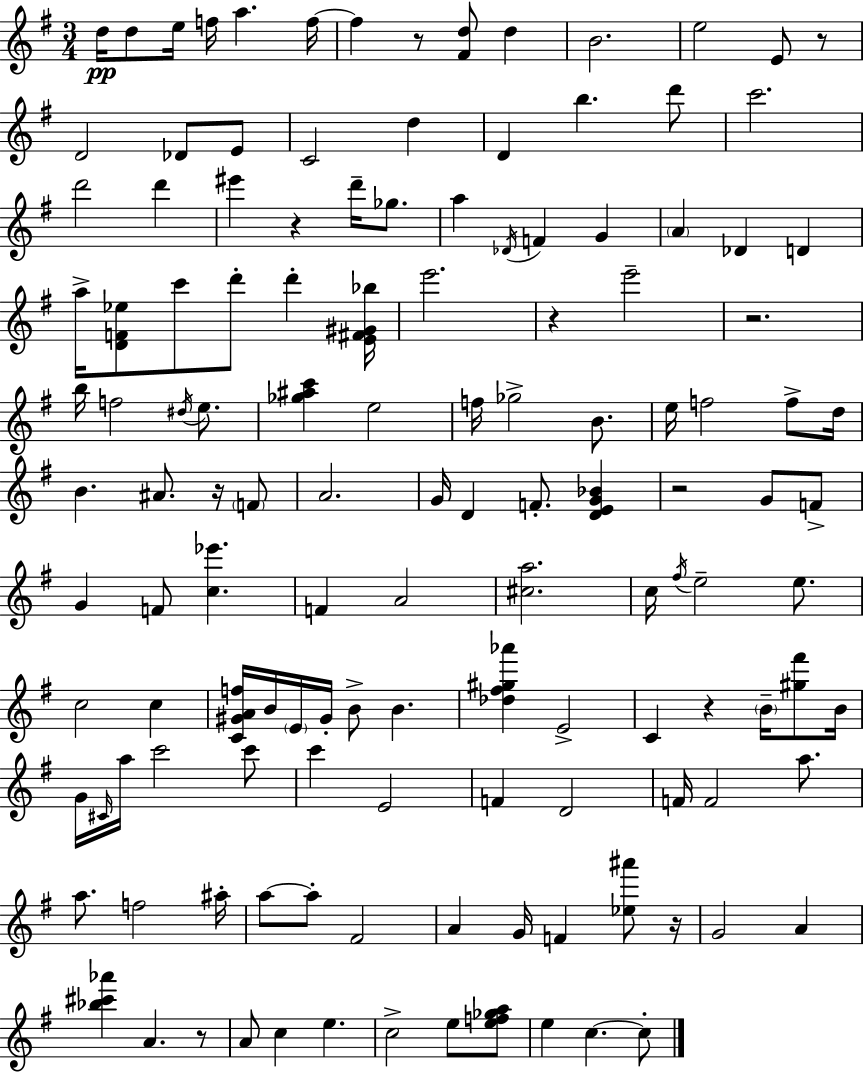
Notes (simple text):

D5/s D5/e E5/s F5/s A5/q. F5/s F5/q R/e [F#4,D5]/e D5/q B4/h. E5/h E4/e R/e D4/h Db4/e E4/e C4/h D5/q D4/q B5/q. D6/e C6/h. D6/h D6/q E#6/q R/q D6/s Gb5/e. A5/q {Db4/s} F4/q G4/q A4/q Db4/q D4/q A5/s [D4,F4,Eb5]/e C6/e D6/e D6/q [E4,F#4,G#4,Bb5]/s E6/h. R/q E6/h R/h. B5/s F5/h {D#5/s} E5/e. [Gb5,A#5,C6]/q E5/h F5/s Gb5/h B4/e. E5/s F5/h F5/e D5/s B4/q. A#4/e. R/s F4/e A4/h. G4/s D4/q F4/e. [D4,E4,G4,Bb4]/q R/h G4/e F4/e G4/q F4/e [C5,Eb6]/q. F4/q A4/h [C#5,A5]/h. C5/s {F#5/s} E5/h E5/e. C5/h C5/q [C4,G#4,A4,F5]/s B4/s E4/s G#4/s B4/e B4/q. [Db5,F#5,G#5,Ab6]/q E4/h C4/q R/q B4/s [G#5,F#6]/e B4/s G4/s {C#4/s} A5/s C6/h C6/e C6/q E4/h F4/q D4/h F4/s F4/h A5/e. A5/e. F5/h A#5/s A5/e A5/e F#4/h A4/q G4/s F4/q [Eb5,A#6]/e R/s G4/h A4/q [Bb5,C#6,Ab6]/q A4/q. R/e A4/e C5/q E5/q. C5/h E5/e [E5,F5,Gb5,A5]/e E5/q C5/q. C5/e